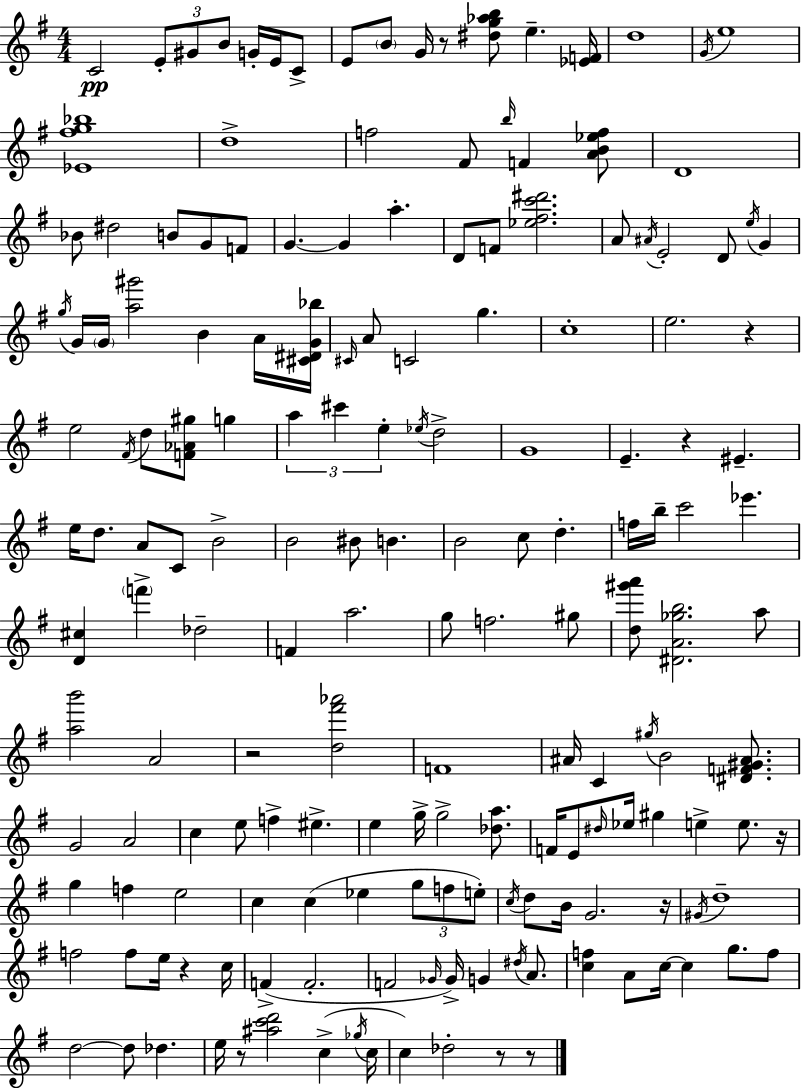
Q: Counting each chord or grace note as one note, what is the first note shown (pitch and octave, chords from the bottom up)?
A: C4